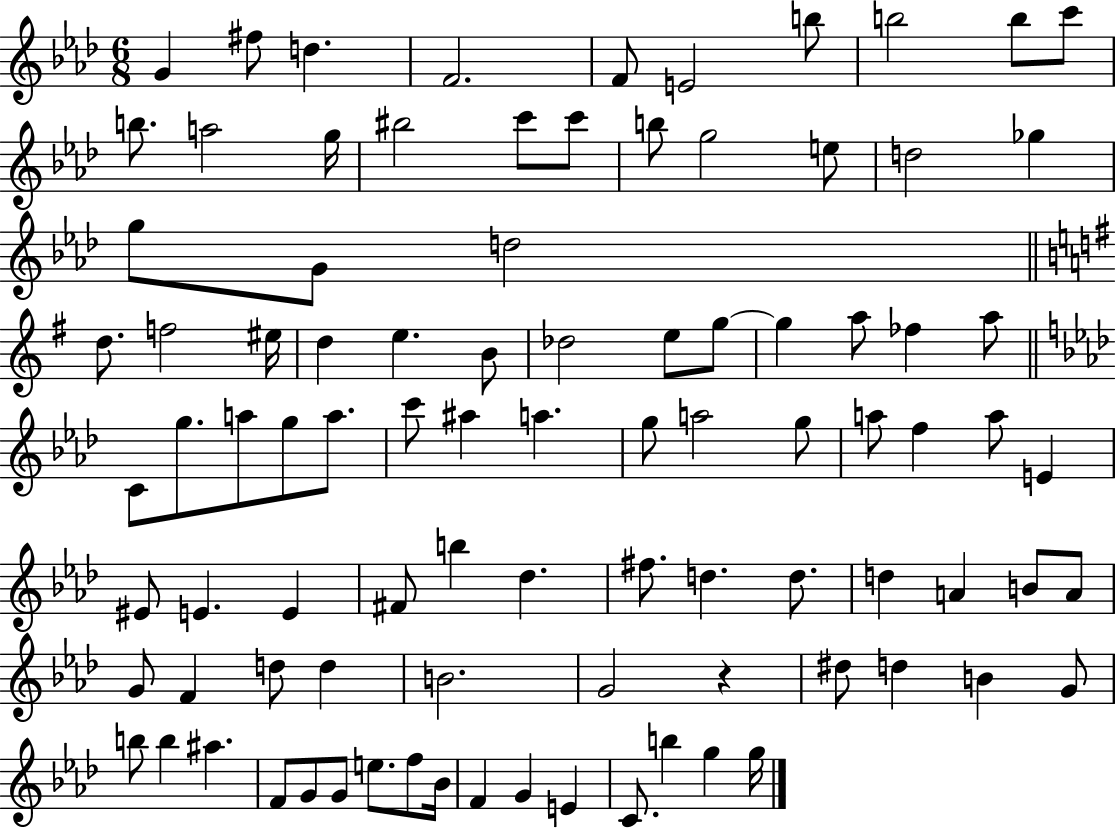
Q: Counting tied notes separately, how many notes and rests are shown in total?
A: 92